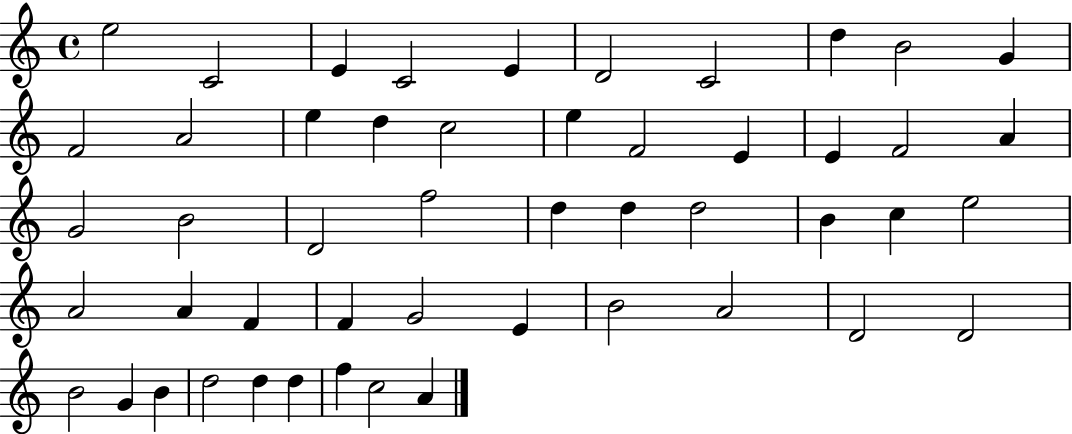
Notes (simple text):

E5/h C4/h E4/q C4/h E4/q D4/h C4/h D5/q B4/h G4/q F4/h A4/h E5/q D5/q C5/h E5/q F4/h E4/q E4/q F4/h A4/q G4/h B4/h D4/h F5/h D5/q D5/q D5/h B4/q C5/q E5/h A4/h A4/q F4/q F4/q G4/h E4/q B4/h A4/h D4/h D4/h B4/h G4/q B4/q D5/h D5/q D5/q F5/q C5/h A4/q